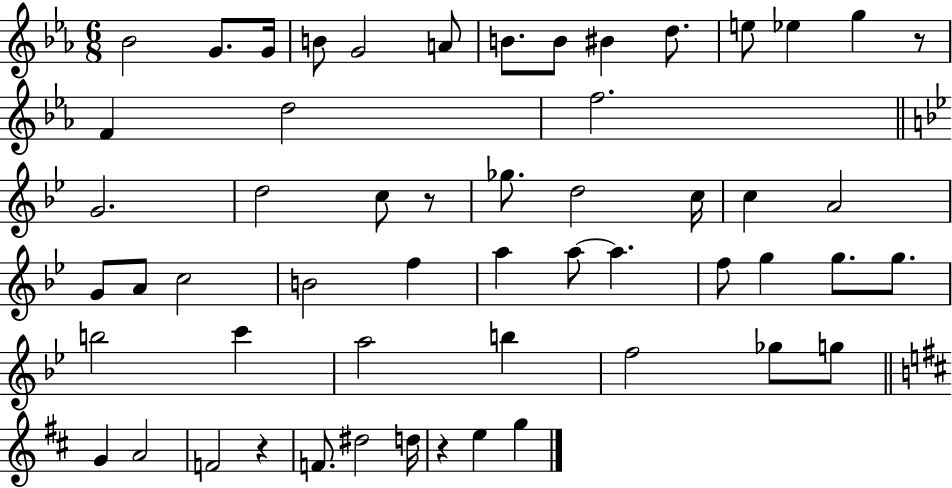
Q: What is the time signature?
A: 6/8